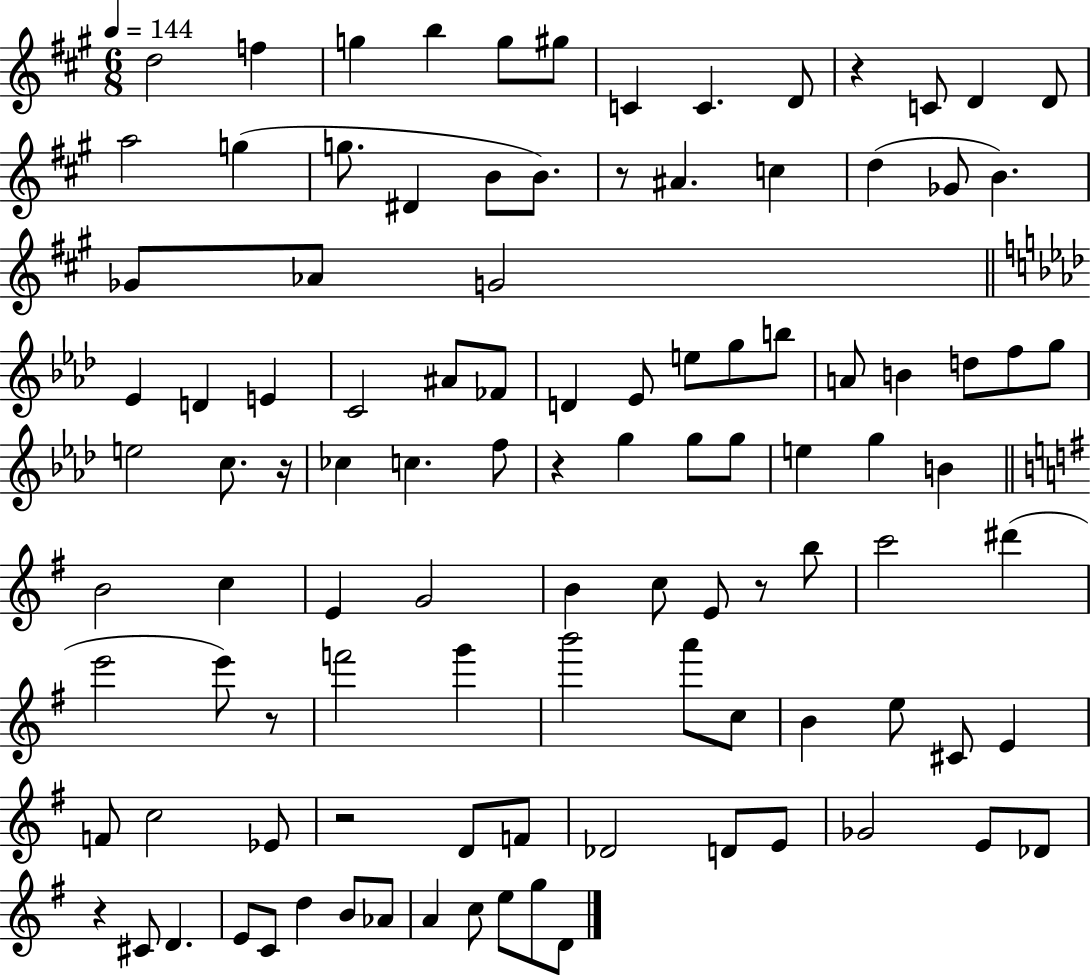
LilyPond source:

{
  \clef treble
  \numericTimeSignature
  \time 6/8
  \key a \major
  \tempo 4 = 144
  d''2 f''4 | g''4 b''4 g''8 gis''8 | c'4 c'4. d'8 | r4 c'8 d'4 d'8 | \break a''2 g''4( | g''8. dis'4 b'8 b'8.) | r8 ais'4. c''4 | d''4( ges'8 b'4.) | \break ges'8 aes'8 g'2 | \bar "||" \break \key aes \major ees'4 d'4 e'4 | c'2 ais'8 fes'8 | d'4 ees'8 e''8 g''8 b''8 | a'8 b'4 d''8 f''8 g''8 | \break e''2 c''8. r16 | ces''4 c''4. f''8 | r4 g''4 g''8 g''8 | e''4 g''4 b'4 | \break \bar "||" \break \key e \minor b'2 c''4 | e'4 g'2 | b'4 c''8 e'8 r8 b''8 | c'''2 dis'''4( | \break e'''2 e'''8) r8 | f'''2 g'''4 | b'''2 a'''8 c''8 | b'4 e''8 cis'8 e'4 | \break f'8 c''2 ees'8 | r2 d'8 f'8 | des'2 d'8 e'8 | ges'2 e'8 des'8 | \break r4 cis'8 d'4. | e'8 c'8 d''4 b'8 aes'8 | a'4 c''8 e''8 g''8 d'8 | \bar "|."
}